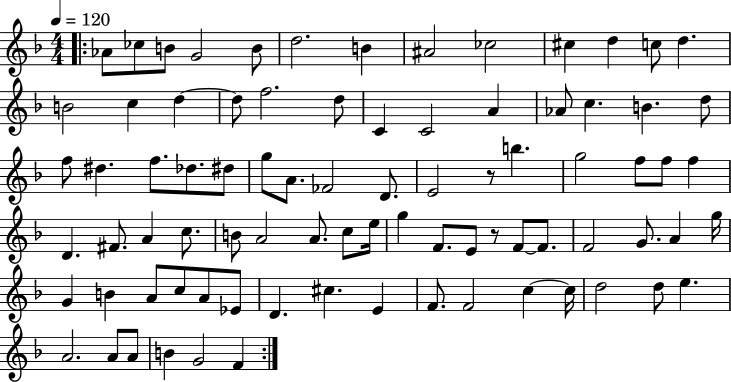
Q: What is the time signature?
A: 4/4